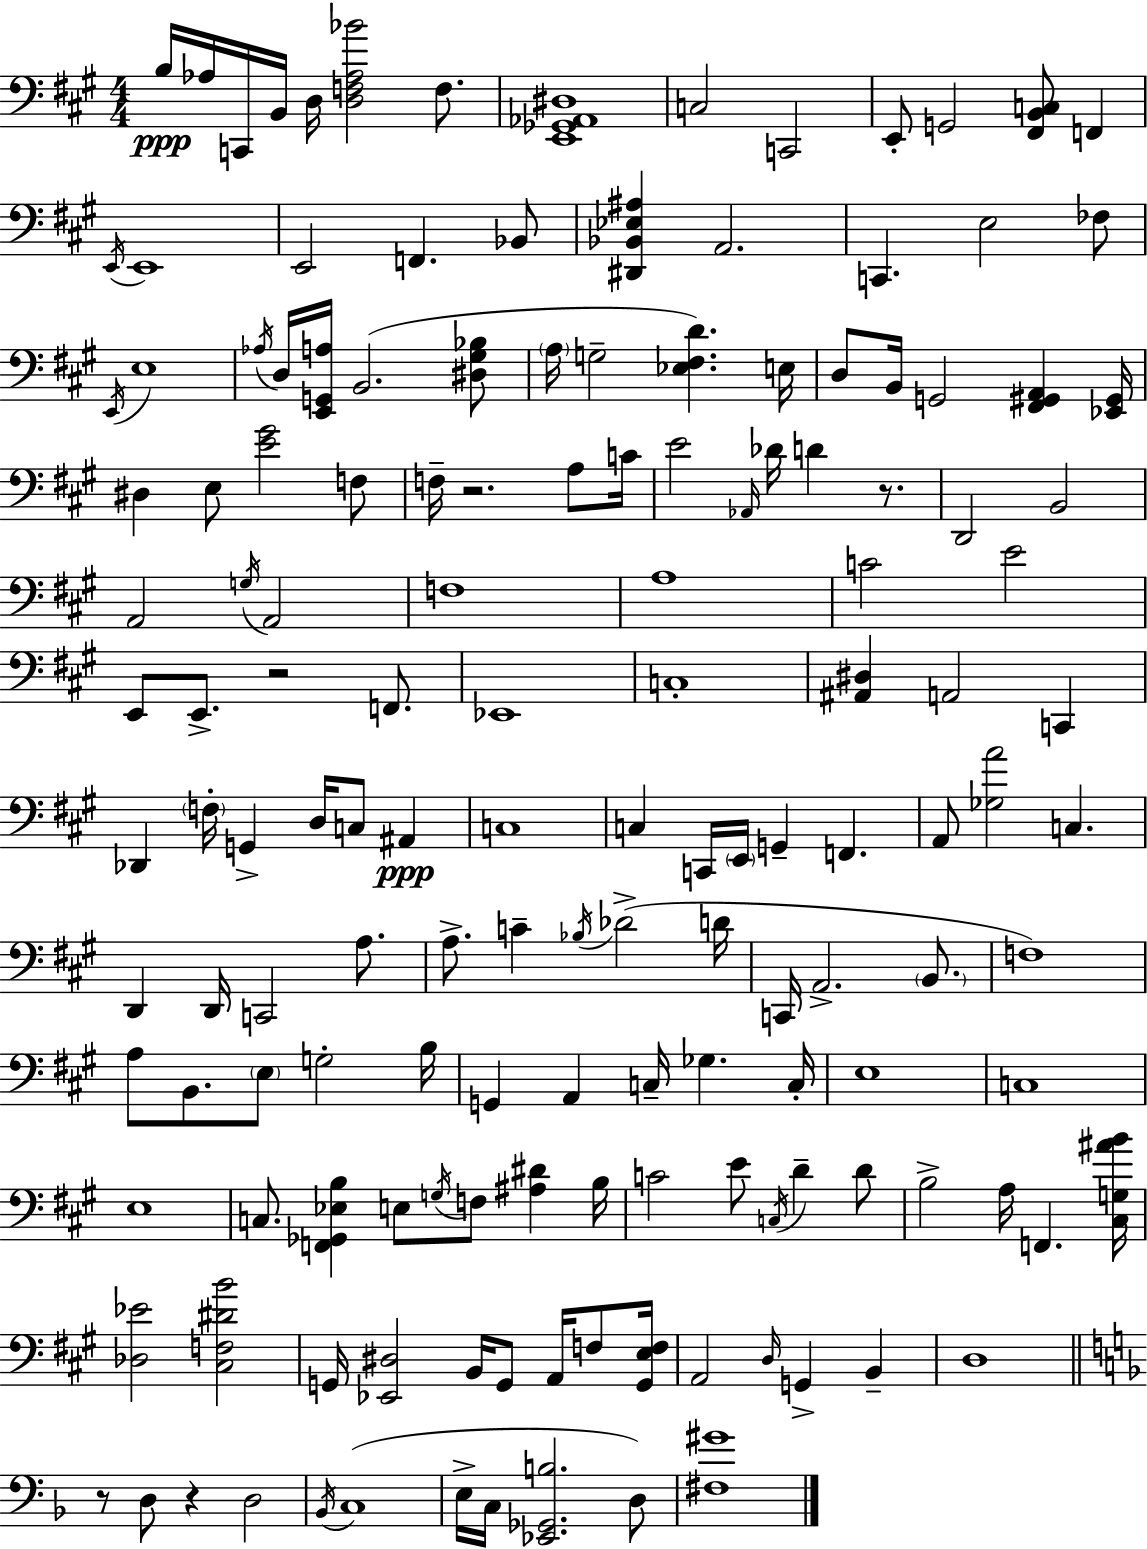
B3/s Ab3/s C2/s B2/s D3/s [D3,F3,Ab3,Bb4]/h F3/e. [E2,Gb2,Ab2,D#3]/w C3/h C2/h E2/e G2/h [F#2,B2,C3]/e F2/q {E2/s} E2/w E2/h F2/q. Bb2/e [D#2,Bb2,Eb3,A#3]/q A2/h. C2/q. E3/h Fb3/e {E2/s} E3/w {Ab3/s} D3/s [E2,G2,A3]/s B2/h. [D#3,G#3,Bb3]/e A3/s G3/h [Eb3,F#3,D4]/q. E3/s D3/e B2/s G2/h [F#2,G#2,A2]/q [Eb2,G#2]/s D#3/q E3/e [E4,G#4]/h F3/e F3/s R/h. A3/e C4/s E4/h {Ab2/s} Db4/s D4/q R/e. D2/h B2/h A2/h {G3/s} A2/h F3/w A3/w C4/h E4/h E2/e E2/e. R/h F2/e. Eb2/w C3/w [A#2,D#3]/q A2/h C2/q Db2/q F3/s G2/q D3/s C3/e A#2/q C3/w C3/q C2/s E2/s G2/q F2/q. A2/e [Gb3,A4]/h C3/q. D2/q D2/s C2/h A3/e. A3/e. C4/q {Bb3/s} Db4/h D4/s C2/s A2/h. B2/e. F3/w A3/e B2/e. E3/e G3/h B3/s G2/q A2/q C3/s Gb3/q. C3/s E3/w C3/w E3/w C3/e. [F2,Gb2,Eb3,B3]/q E3/e {G3/s} F3/e [A#3,D#4]/q B3/s C4/h E4/e {C3/s} D4/q D4/e B3/h A3/s F2/q. [C#3,G3,A#4,B4]/s [Db3,Eb4]/h [C#3,F3,D#4,B4]/h G2/s [Eb2,D#3]/h B2/s G2/e A2/s F3/e [G2,E3,F3]/s A2/h {D3/s} G2/q B2/q D3/w R/e D3/e R/q D3/h {Bb2/s} C3/w E3/s C3/s [Eb2,Gb2,B3]/h. D3/e [F#3,G#4]/w